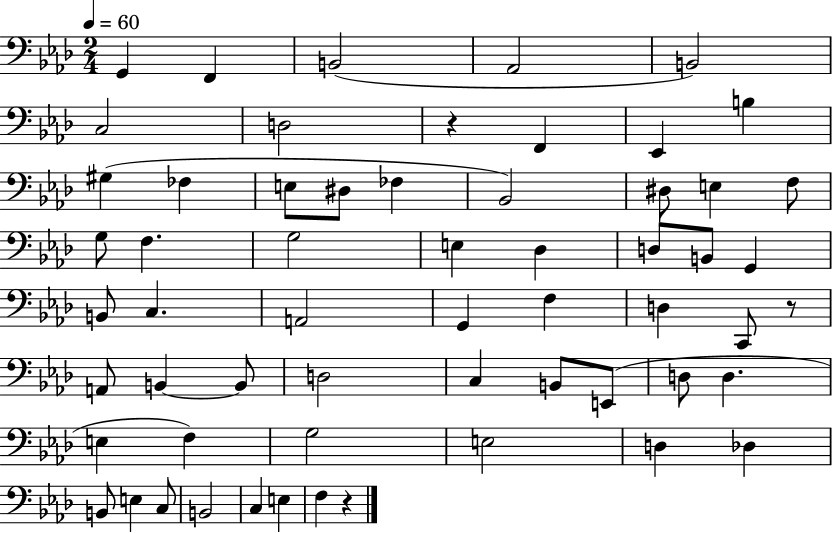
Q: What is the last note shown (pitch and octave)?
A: F3